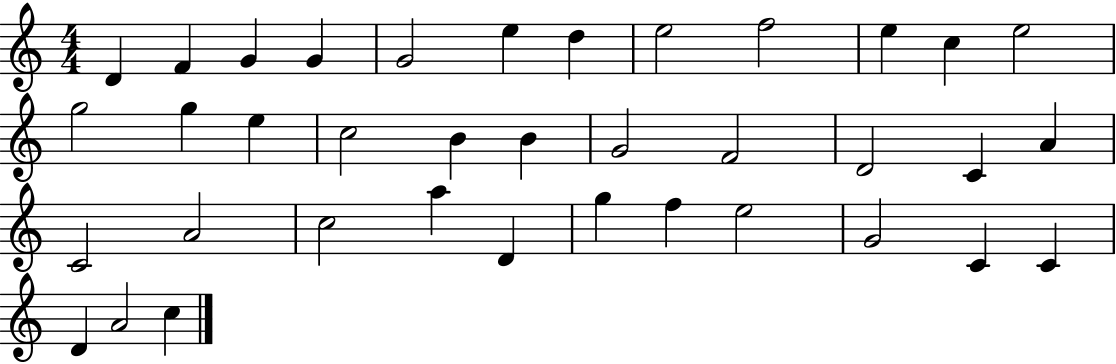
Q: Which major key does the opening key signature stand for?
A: C major